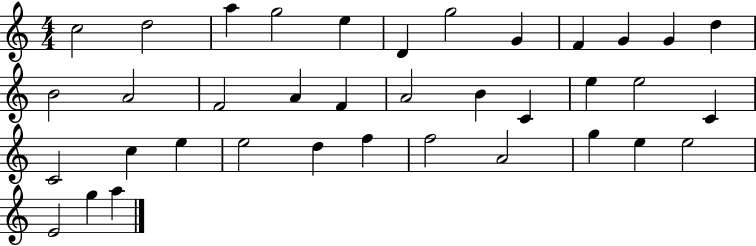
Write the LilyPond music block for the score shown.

{
  \clef treble
  \numericTimeSignature
  \time 4/4
  \key c \major
  c''2 d''2 | a''4 g''2 e''4 | d'4 g''2 g'4 | f'4 g'4 g'4 d''4 | \break b'2 a'2 | f'2 a'4 f'4 | a'2 b'4 c'4 | e''4 e''2 c'4 | \break c'2 c''4 e''4 | e''2 d''4 f''4 | f''2 a'2 | g''4 e''4 e''2 | \break e'2 g''4 a''4 | \bar "|."
}